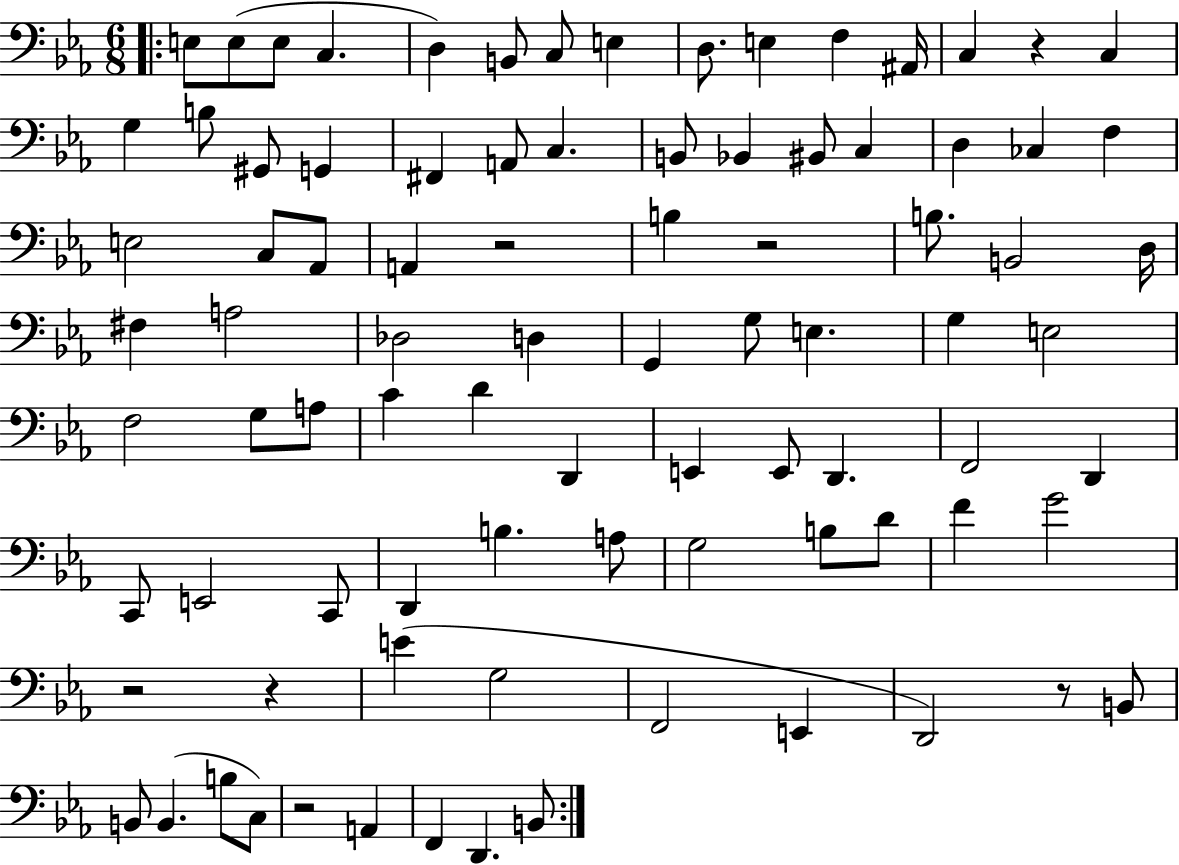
E3/e E3/e E3/e C3/q. D3/q B2/e C3/e E3/q D3/e. E3/q F3/q A#2/s C3/q R/q C3/q G3/q B3/e G#2/e G2/q F#2/q A2/e C3/q. B2/e Bb2/q B#2/e C3/q D3/q Cb3/q F3/q E3/h C3/e Ab2/e A2/q R/h B3/q R/h B3/e. B2/h D3/s F#3/q A3/h Db3/h D3/q G2/q G3/e E3/q. G3/q E3/h F3/h G3/e A3/e C4/q D4/q D2/q E2/q E2/e D2/q. F2/h D2/q C2/e E2/h C2/e D2/q B3/q. A3/e G3/h B3/e D4/e F4/q G4/h R/h R/q E4/q G3/h F2/h E2/q D2/h R/e B2/e B2/e B2/q. B3/e C3/e R/h A2/q F2/q D2/q. B2/e